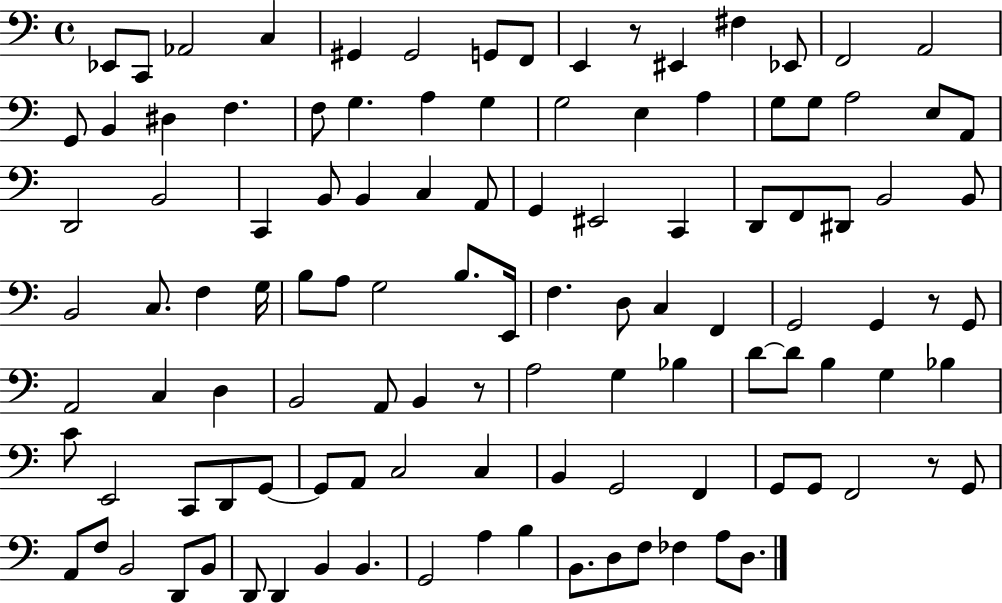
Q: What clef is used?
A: bass